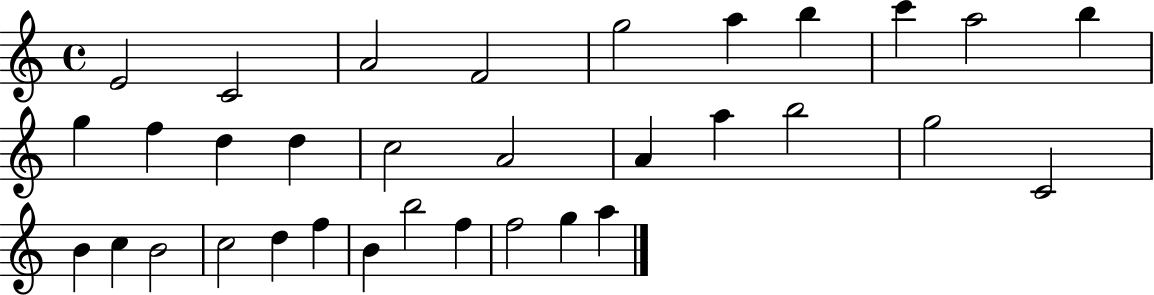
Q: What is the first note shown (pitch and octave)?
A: E4